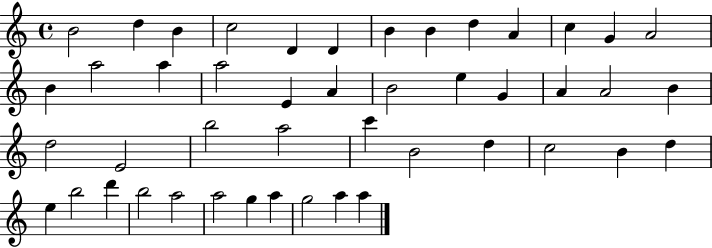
B4/h D5/q B4/q C5/h D4/q D4/q B4/q B4/q D5/q A4/q C5/q G4/q A4/h B4/q A5/h A5/q A5/h E4/q A4/q B4/h E5/q G4/q A4/q A4/h B4/q D5/h E4/h B5/h A5/h C6/q B4/h D5/q C5/h B4/q D5/q E5/q B5/h D6/q B5/h A5/h A5/h G5/q A5/q G5/h A5/q A5/q